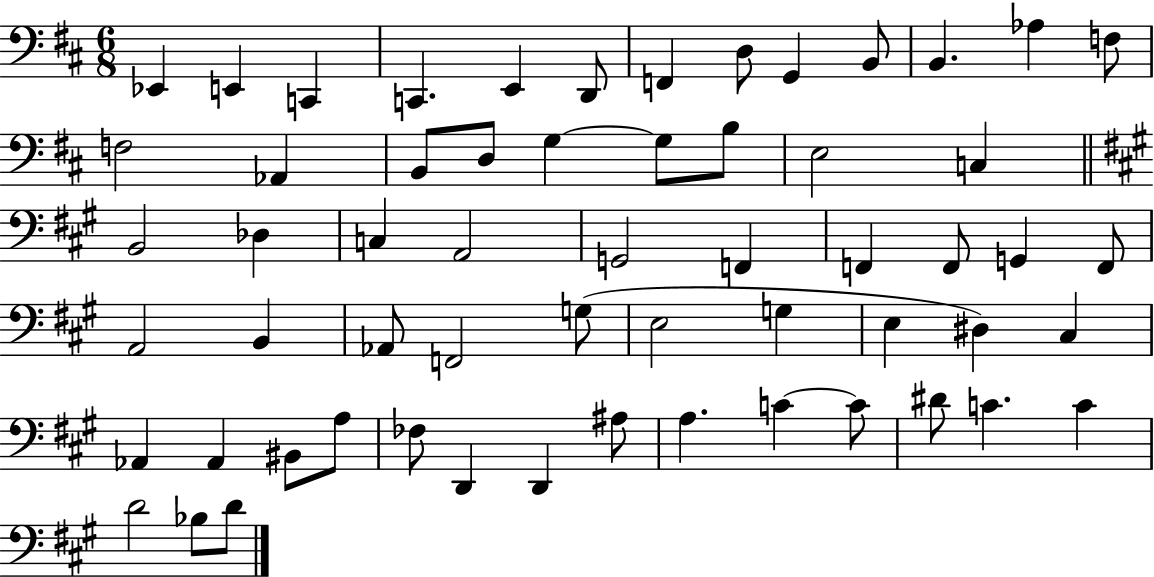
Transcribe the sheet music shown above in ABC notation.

X:1
T:
M:6/8
L:1/8
K:D clef=bass
_E,,2 =E,,2 =C,,2 | =C,,3 E,,2 D,, | =F,,2 D, G,,2 B,, | B,,3 _A,2 =F, |
=F,4 _A,,2 | B,, D, G,2- G, B, | E,4 =C,2 ||
K:A clef=bass
B,,4 _D,2 | =C,2 A,,4 | =G,,4 =F,,2 | =F,,2 =F,, =G,,2 =F,, |
A,,4 B,,2 | _A,, =F,,4 (=G, | E,4 =G,2 | E,2 ^D,2) C,2 |
_A,,2 _A,,2 ^B,, =A, | _F, D,,2 D,,2 ^A, | A,3 =C2- =C | ^D =C3 =C2 |
D4 _B, D |]